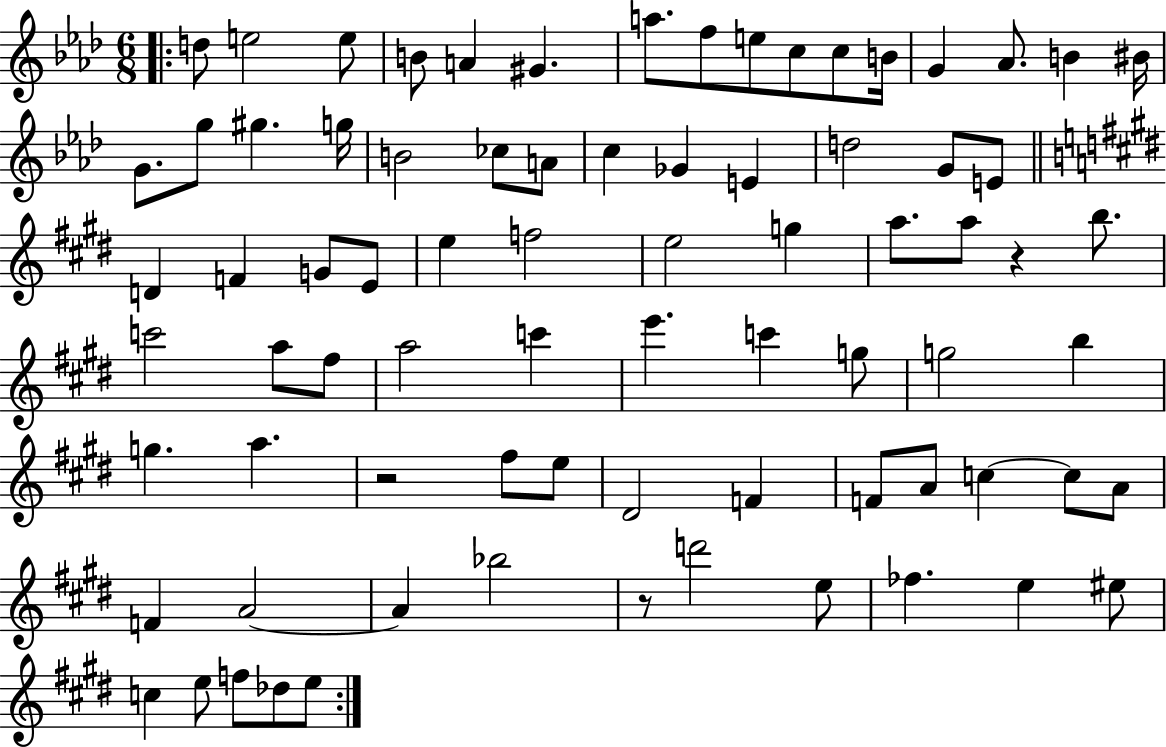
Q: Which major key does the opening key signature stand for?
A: Ab major